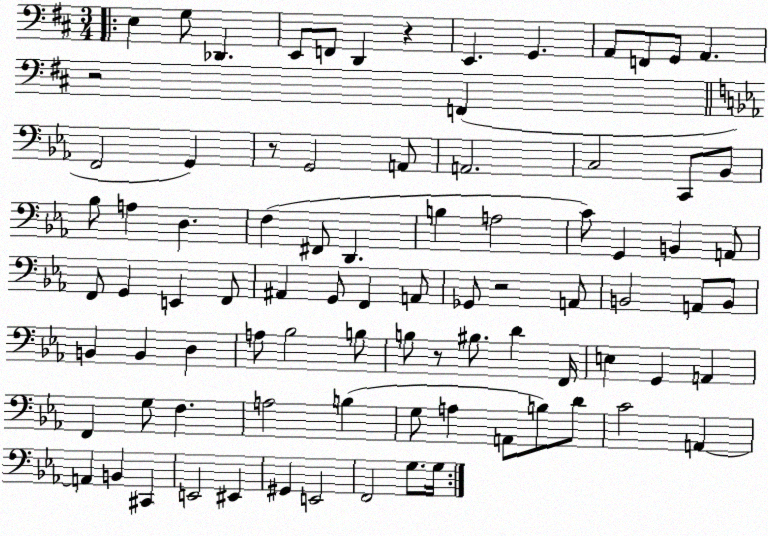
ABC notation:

X:1
T:
M:3/4
L:1/8
K:D clef=bass
|: E,2 G, _D,,3 | E,, =F,, D,,2 z2 | E,,3 G,,3 | A,, =F,, G,, A,,3 |
z4 (=F,,2 ||
K:Cm clef=bass
F,,4 G,,2) | z G,,4 =A,, | =A,,6 | C,4 C,, B,, |
B, =A,2 D,3 | (F,2 ^F,, D,,3 | =B,2 =A,4 | C) G,,2 =B,,2 =A,, |
F,, G,,2 =E,,2 F,, | ^A,,2 G,, F,,2 =A,, | _G,, z4 =A,, | =B,,4 =A,, =B,, |
=B,,2 =B,,2 D,2 | =A, B,4 =B, | =B, z ^B,3/2 D2 F,,/2 | =E,2 G,,2 =A,,2 |
F,,2 G, F,3 | =A,4 (=B,2 | G, =A,2 =A,, =B,) D | C4 =A,,2- |
=A,,2 =B,,2 ^C,,2 | =E,,4 ^E,,2 | ^G,,2 =E,,4 | F,,4 G,3/2 G,/2 :|